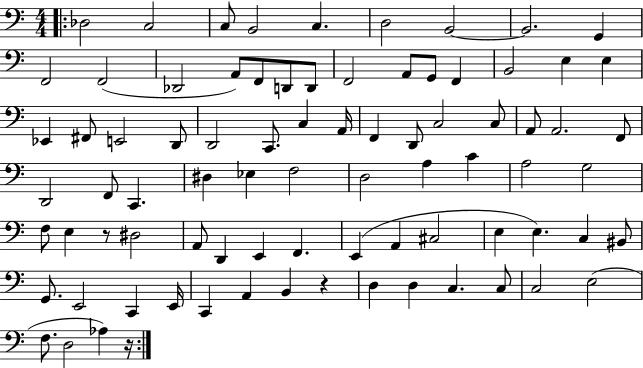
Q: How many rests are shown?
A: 3